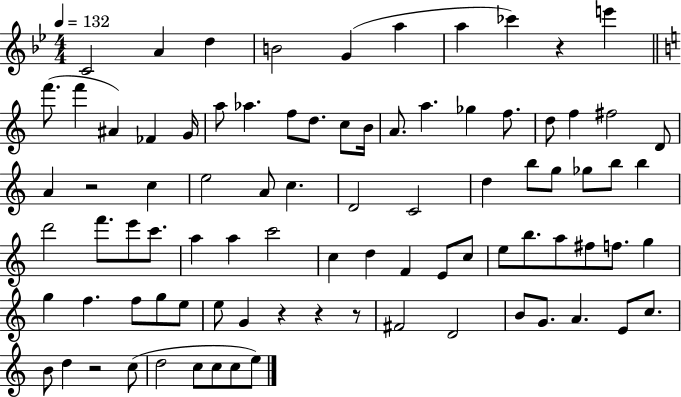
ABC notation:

X:1
T:
M:4/4
L:1/8
Q:1/4=132
K:Bb
C4 A2 d2 | =B4 (G2 a2 | a2 _c'2) z2 =e'2 ||
K:Am
(f'3/2 f'2 ^A2) _F2 G/2 | a _a3 f d3/2 c B/2 | A3/2 a3 _g2 f3/2 | d f2 ^f4 D |
A2 z4 c2 | e4 A c3 | D4 C4 | d2 b g _g b b2 |
d'4 f'3/2 e' c'3/2 | a2 a2 c'4 | c2 d2 F2 E c | e b3/2 a ^f =f3/2 g2 |
g2 f3 f g e | e G2 z2 z2 z | ^F4 D4 | B G3/2 A3 E c3/2 |
B d2 z4 (c | d4 c c c e) |]